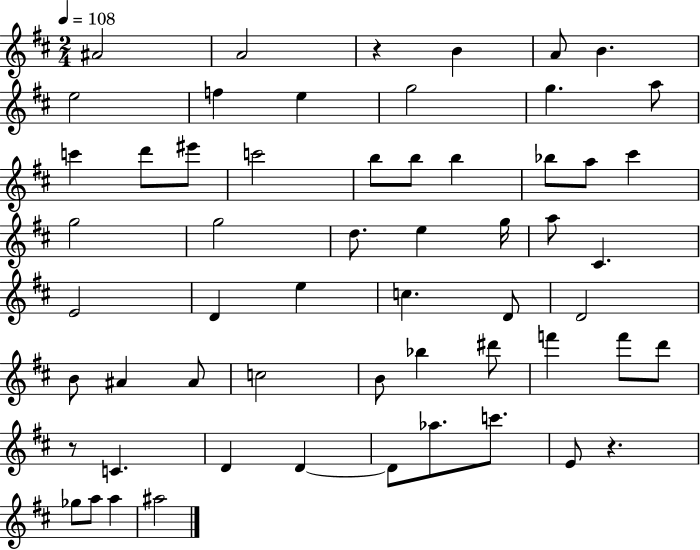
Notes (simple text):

A#4/h A4/h R/q B4/q A4/e B4/q. E5/h F5/q E5/q G5/h G5/q. A5/e C6/q D6/e E#6/e C6/h B5/e B5/e B5/q Bb5/e A5/e C#6/q G5/h G5/h D5/e. E5/q G5/s A5/e C#4/q. E4/h D4/q E5/q C5/q. D4/e D4/h B4/e A#4/q A#4/e C5/h B4/e Bb5/q D#6/e F6/q F6/e D6/e R/e C4/q. D4/q D4/q D4/e Ab5/e. C6/e. E4/e R/q. Gb5/e A5/e A5/q A#5/h